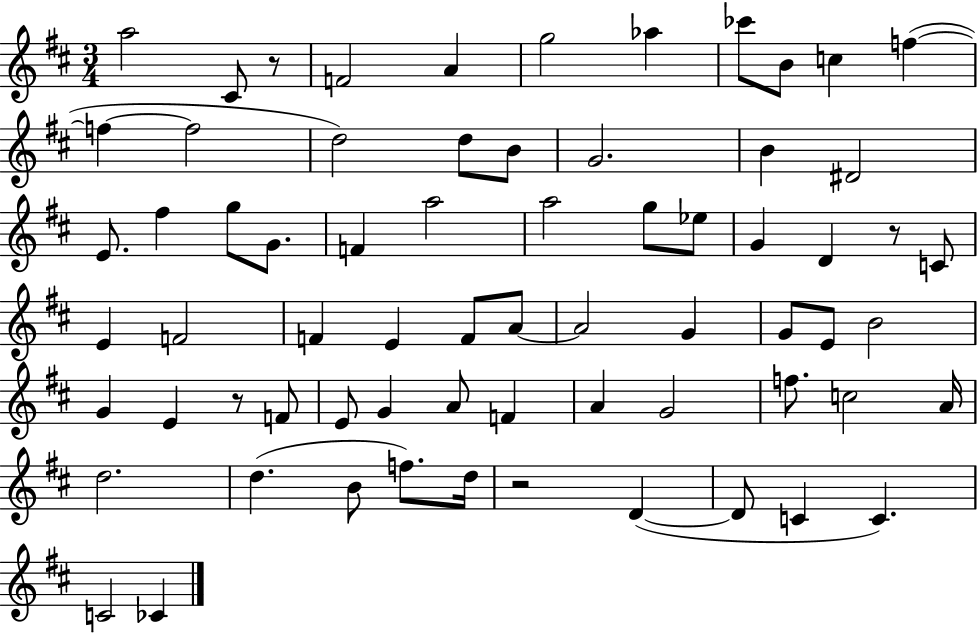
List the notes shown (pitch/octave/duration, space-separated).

A5/h C#4/e R/e F4/h A4/q G5/h Ab5/q Cb6/e B4/e C5/q F5/q F5/q F5/h D5/h D5/e B4/e G4/h. B4/q D#4/h E4/e. F#5/q G5/e G4/e. F4/q A5/h A5/h G5/e Eb5/e G4/q D4/q R/e C4/e E4/q F4/h F4/q E4/q F4/e A4/e A4/h G4/q G4/e E4/e B4/h G4/q E4/q R/e F4/e E4/e G4/q A4/e F4/q A4/q G4/h F5/e. C5/h A4/s D5/h. D5/q. B4/e F5/e. D5/s R/h D4/q D4/e C4/q C4/q. C4/h Cb4/q